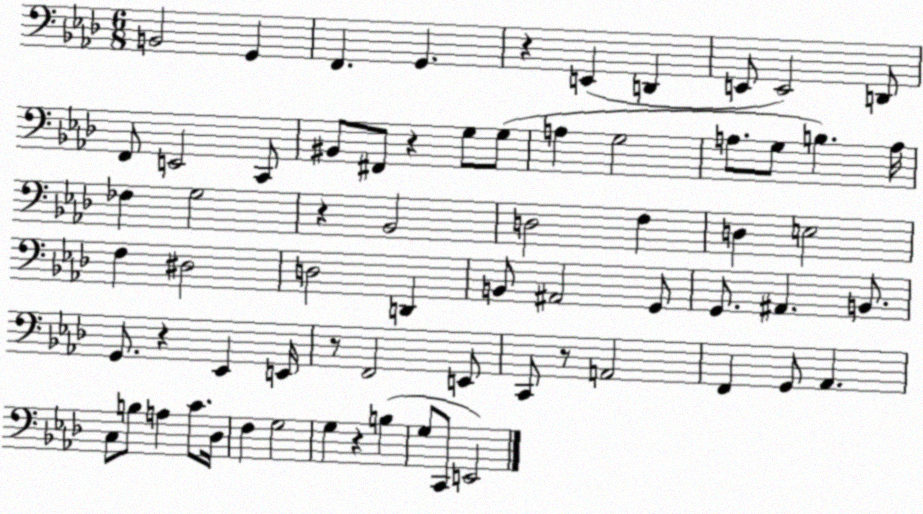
X:1
T:
M:6/8
L:1/8
K:Ab clef=bass
=B,,4 G,,2 | F,,3 G,,3 | z2 (=E,,2 =D,,2 | =E,, =E,,4) =D,, |
F,, =E,,4 C,, | ^B,, ^F,, z2 G, (G, | =A,2 G,4 | =A,3/2 G, =B,3) =A,/2 |
_F,2 G,4 | z2 B,,4 | =D,4 F,2 | =D,2 =E,4 |
F,2 ^D,4 | =D,4 =D,,2 | =B,, ^A,,4 G,, | G,,3/2 ^A,,3 =B,,3/2 |
G,,3/2 z2 E,,2 =E,,/2 | z F,,4 =E,, | C,, z =A,,4 | F,,2 G,, A,,3 |
C, =B, =A,2 C3/2 D,/2 | F,2 G,4 | G,2 z2 (=B,2 | G, C,, =E,,4) |]